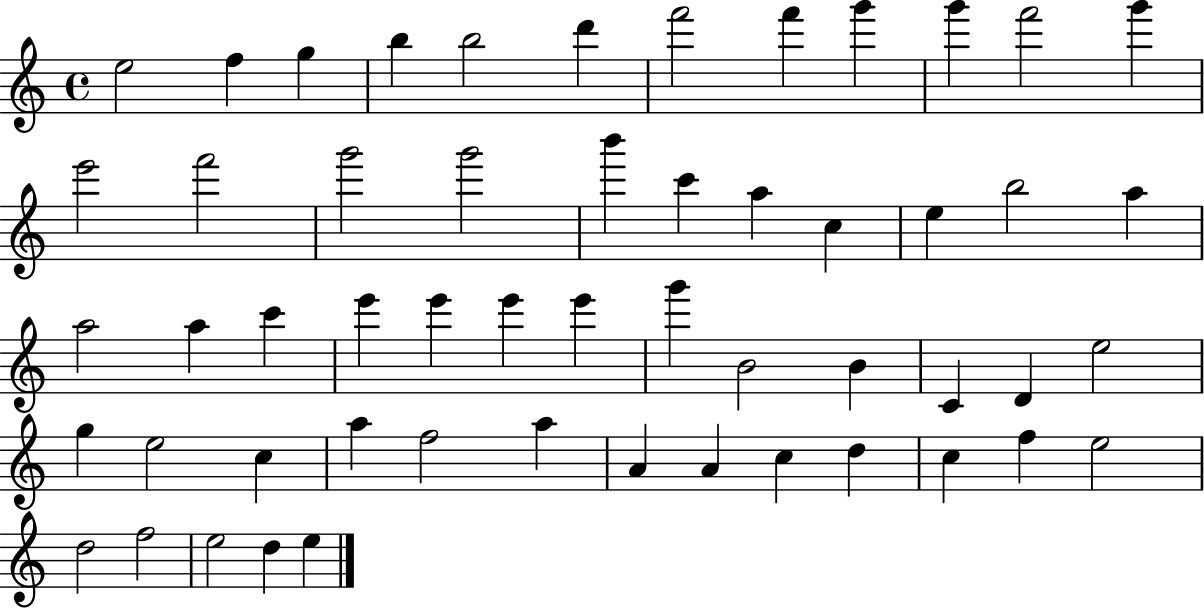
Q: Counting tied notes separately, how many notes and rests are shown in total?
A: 54